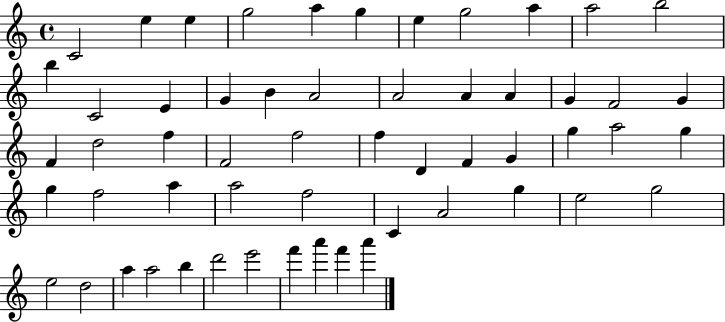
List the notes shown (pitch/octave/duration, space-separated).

C4/h E5/q E5/q G5/h A5/q G5/q E5/q G5/h A5/q A5/h B5/h B5/q C4/h E4/q G4/q B4/q A4/h A4/h A4/q A4/q G4/q F4/h G4/q F4/q D5/h F5/q F4/h F5/h F5/q D4/q F4/q G4/q G5/q A5/h G5/q G5/q F5/h A5/q A5/h F5/h C4/q A4/h G5/q E5/h G5/h E5/h D5/h A5/q A5/h B5/q D6/h E6/h F6/q A6/q F6/q A6/q